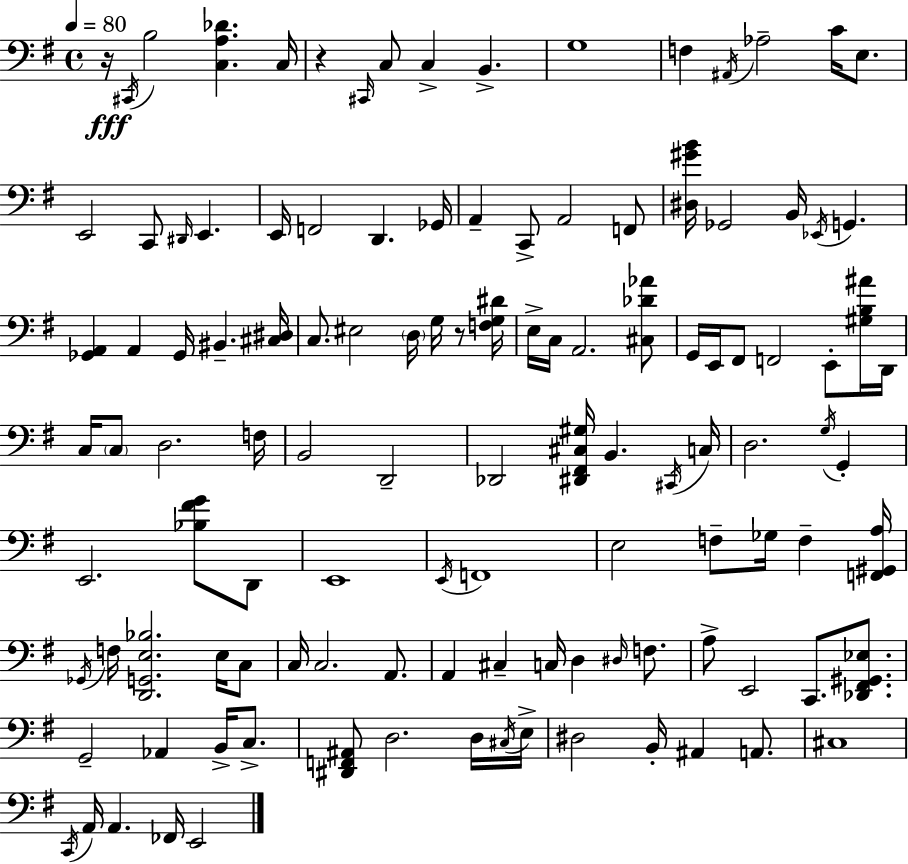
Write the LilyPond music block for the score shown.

{
  \clef bass
  \time 4/4
  \defaultTimeSignature
  \key e \minor
  \tempo 4 = 80
  r16\fff \acciaccatura { cis,16 } b2 <c a des'>4. c16 | r4 \grace { cis,16 } c8 c4-> b,4.-> | g1 | f4 \acciaccatura { ais,16 } aes2-- c'16 e8. | \break e,2 c,8 \grace { dis,16 } e,4. | e,16 f,2 d,4. ges,16 | a,4-- c,8-> a,2 f,8 | <dis gis' b'>16 ges,2 b,16 \acciaccatura { ees,16 } g,4. | \break <ges, a,>4 a,4 ges,16 bis,4.-- <cis dis>16 | c8. eis2 \parenthesize d16 g16 r8 <f g dis'>16 | e16-> c16 a,2. <cis des' aes'>8 | g,16 e,16 fis,8 f,2 e,8-. <gis b ais'>16 d,16 | \break c16 \parenthesize c8 d2. f16 | b,2 d,2-- | des,2 <dis, fis, cis gis>16 b,4. \acciaccatura { cis,16 } c16 | d2. \acciaccatura { g16 } g,4-. | \break e,2. <bes fis' g'>8 d,8 | e,1 | \acciaccatura { e,16 } f,1 | e2 f8-- ges16 f4-- <f, gis, a>16 | \break \acciaccatura { ges,16 } f16 <d, g, e bes>2. e16 c8 | c16 c2. a,8. | a,4 cis4-- c16 d4 \grace { dis16 } f8. | a8-> e,2 c,8. <des, fis, gis, ees>8. | \break g,2-- aes,4 b,16-> c8.-> | <dis, f, ais,>8 d2. d16 \acciaccatura { cis16 } e16-> | dis2 b,16-. ais,4 a,8. | cis1 | \break \acciaccatura { c,16 } a,16 a,4. fes,16 e,2 | \bar "|."
}